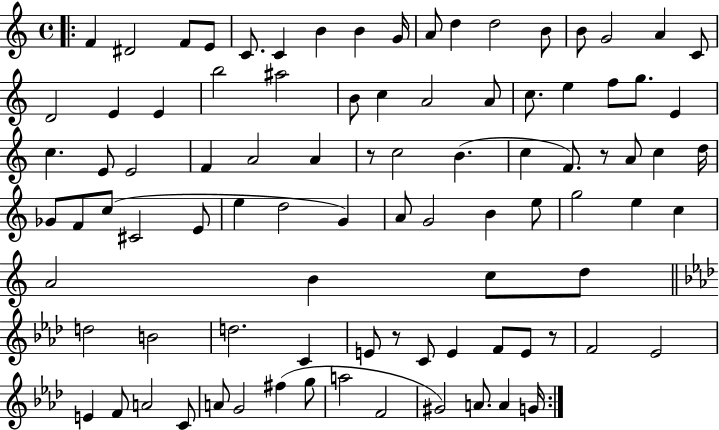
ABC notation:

X:1
T:
M:C
L:1/8
K:C
|: F2 ^D4 F E | C3/2 C2 B2 B2 G/2 | A d2 d4 B | B G4 A2 C |
D4 E2 E2 | b4 ^a4 | B c2 A4 A | c3/2 e2 f g3/2 E2 |
c3 E E4 | F2 A4 A2 | z c4 (B3 | c2 F3/2) z A c2 d/2 |
_G F (c ^C4 E | e2 d4 G2) | A G4 B2 e | g4 e2 c2 |
A4 B2 c d ||
K:Ab
=d4 =B4 | =d6 C2 | =E z C =E2 F =E z | F4 E4 |
=E2 F =A4 C | =A G4 (^f2 g | =a4 F4 | ^G4) =A3/2 =A2 =G/2 :|